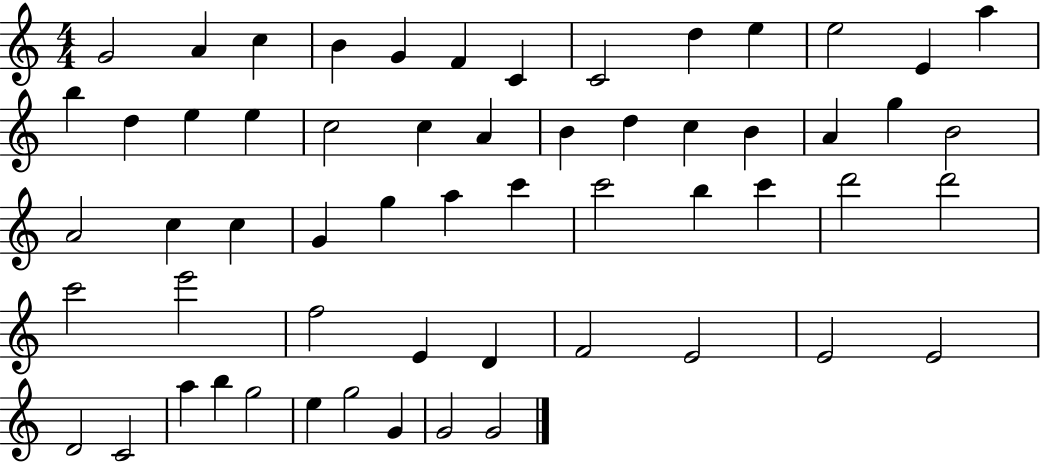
X:1
T:
M:4/4
L:1/8
K:C
G4 A2 c2 | B2 G2 F2 C2 | C4 d2 e2 | e4 E2 a2 |
b2 d2 e2 e2 | c4 c2 A2 | B2 d2 c2 B2 | A2 g2 B4 |
A4 c2 c2 | G2 g2 a2 c'2 | c'4 b2 c'2 | d'4 d'4 |
c'4 e'4 | f4 E2 D2 | F4 E4 | E4 E4 |
D4 C4 | a2 b2 g4 | e2 g4 G2 | G4 G4 |]